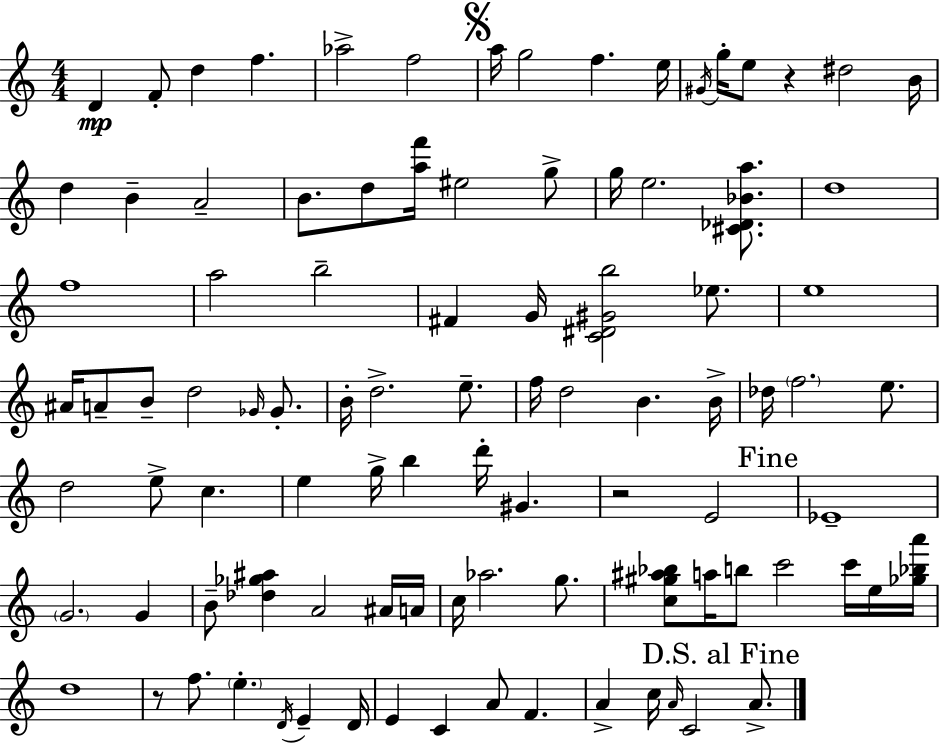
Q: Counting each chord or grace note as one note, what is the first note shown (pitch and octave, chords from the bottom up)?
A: D4